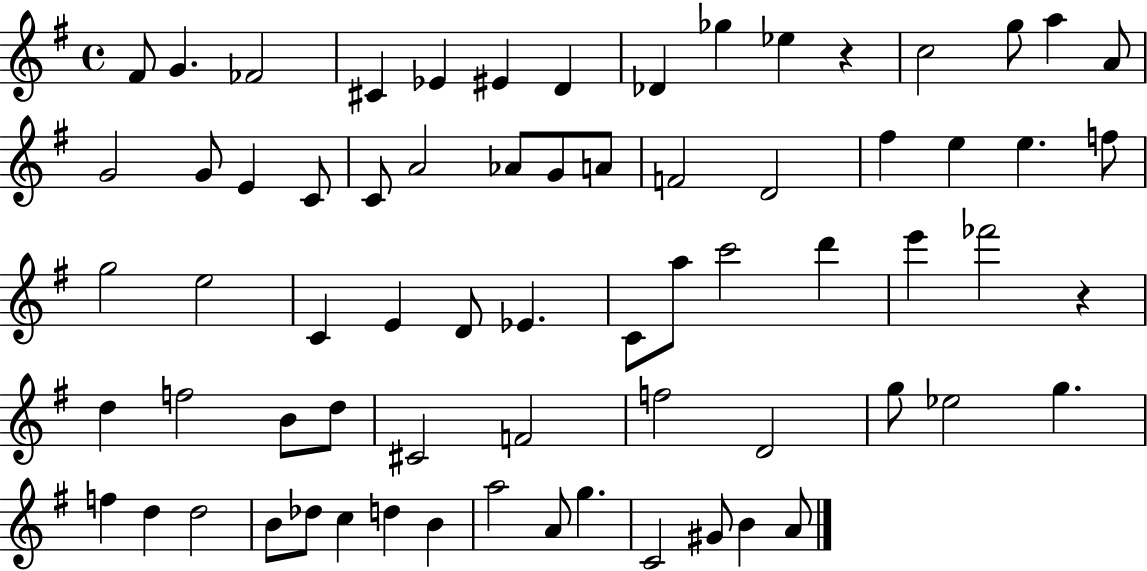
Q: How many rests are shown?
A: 2